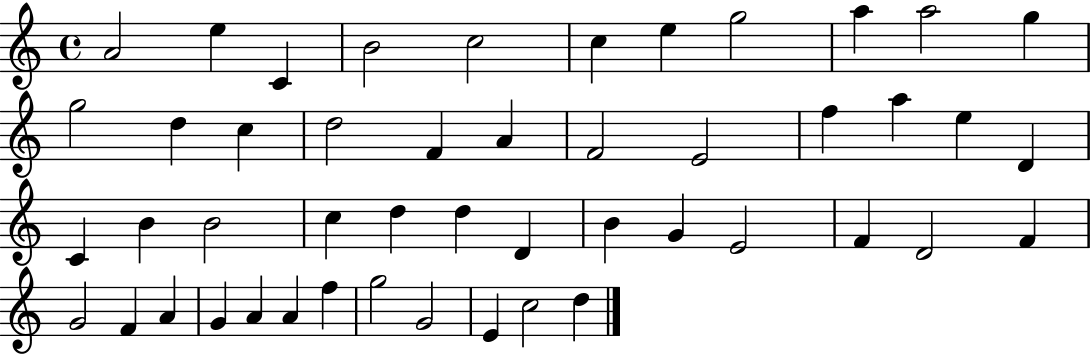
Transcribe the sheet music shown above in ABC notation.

X:1
T:
M:C
L:1/8
K:C
A4 e2 C2 | B4 c4 | c2 e2 g4 | a2 a4 g2 |
g4 d2 c2 | d4 F2 A2 | F4 E4 | f2 a2 e2 D2 |
C2 B2 B4 | c2 d2 d2 D2 | B2 G2 E4 | F2 D4 F2 |
G4 F2 A2 | G2 A2 A2 f2 | g4 G4 | E2 c4 d2 |]